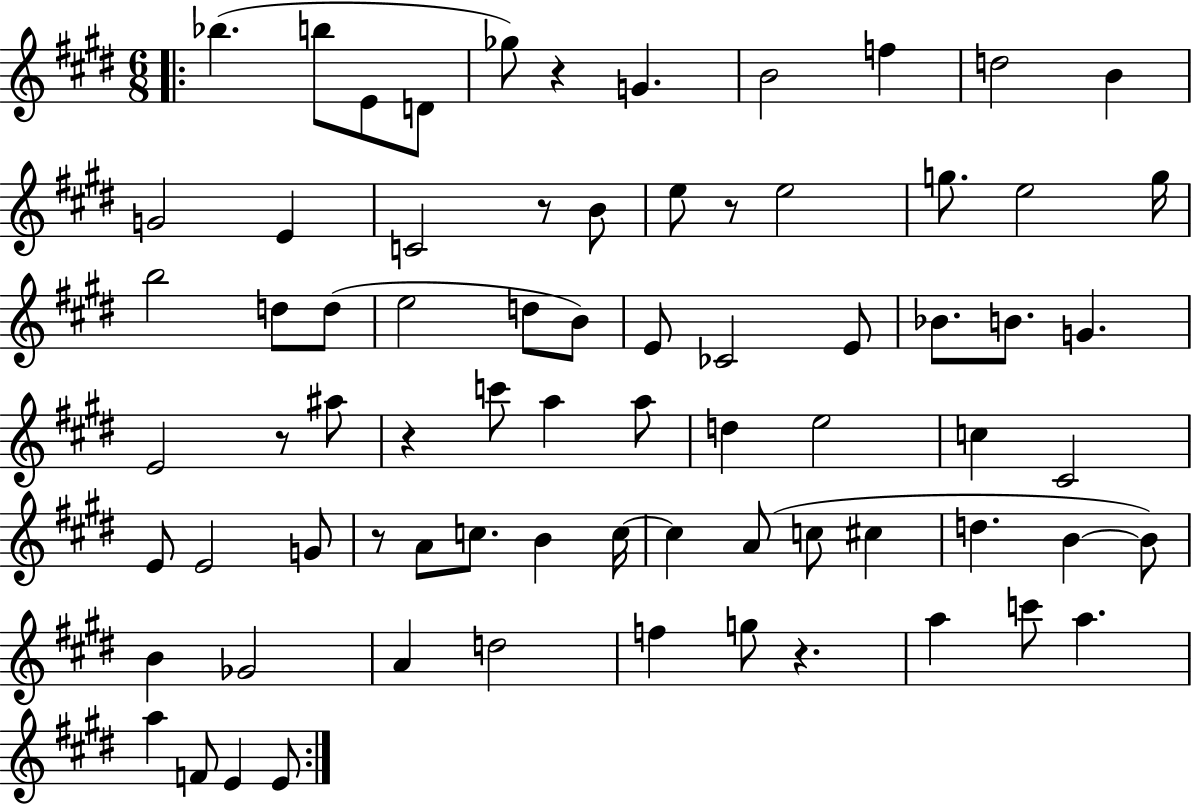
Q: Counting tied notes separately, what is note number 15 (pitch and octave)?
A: E5